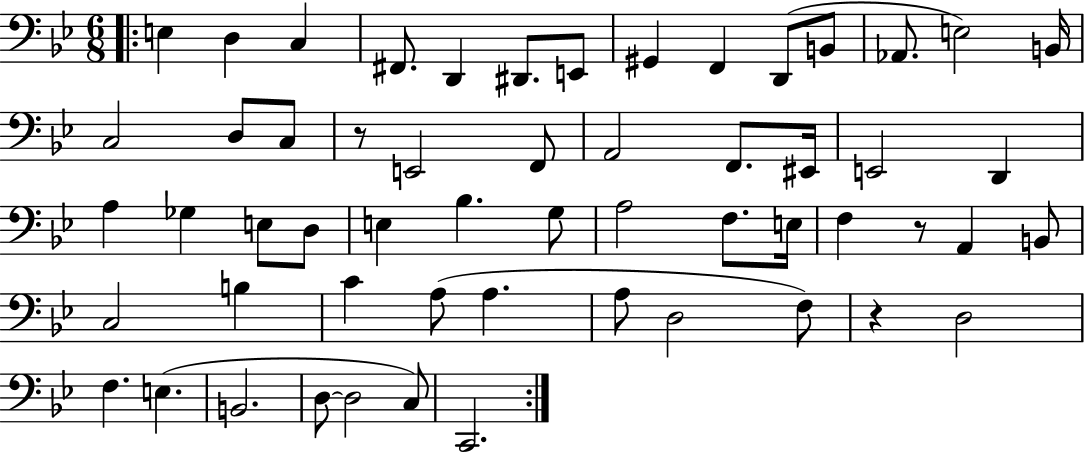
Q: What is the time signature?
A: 6/8